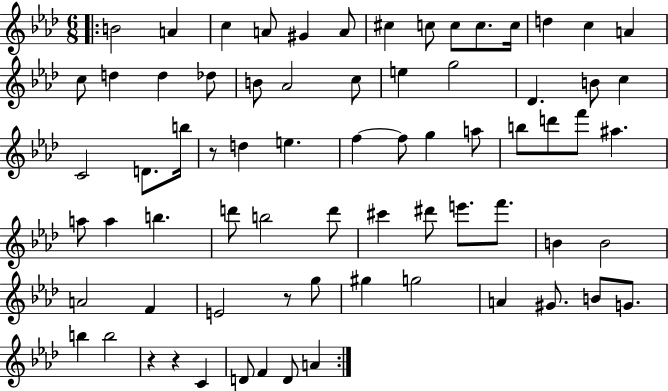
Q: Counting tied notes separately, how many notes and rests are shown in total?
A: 72